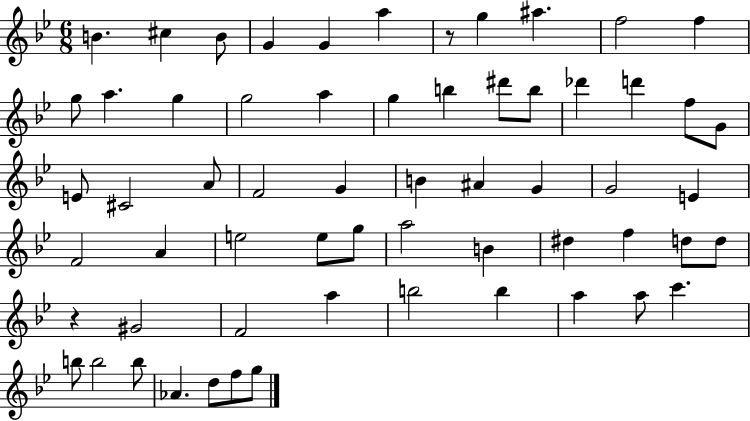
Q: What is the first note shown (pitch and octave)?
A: B4